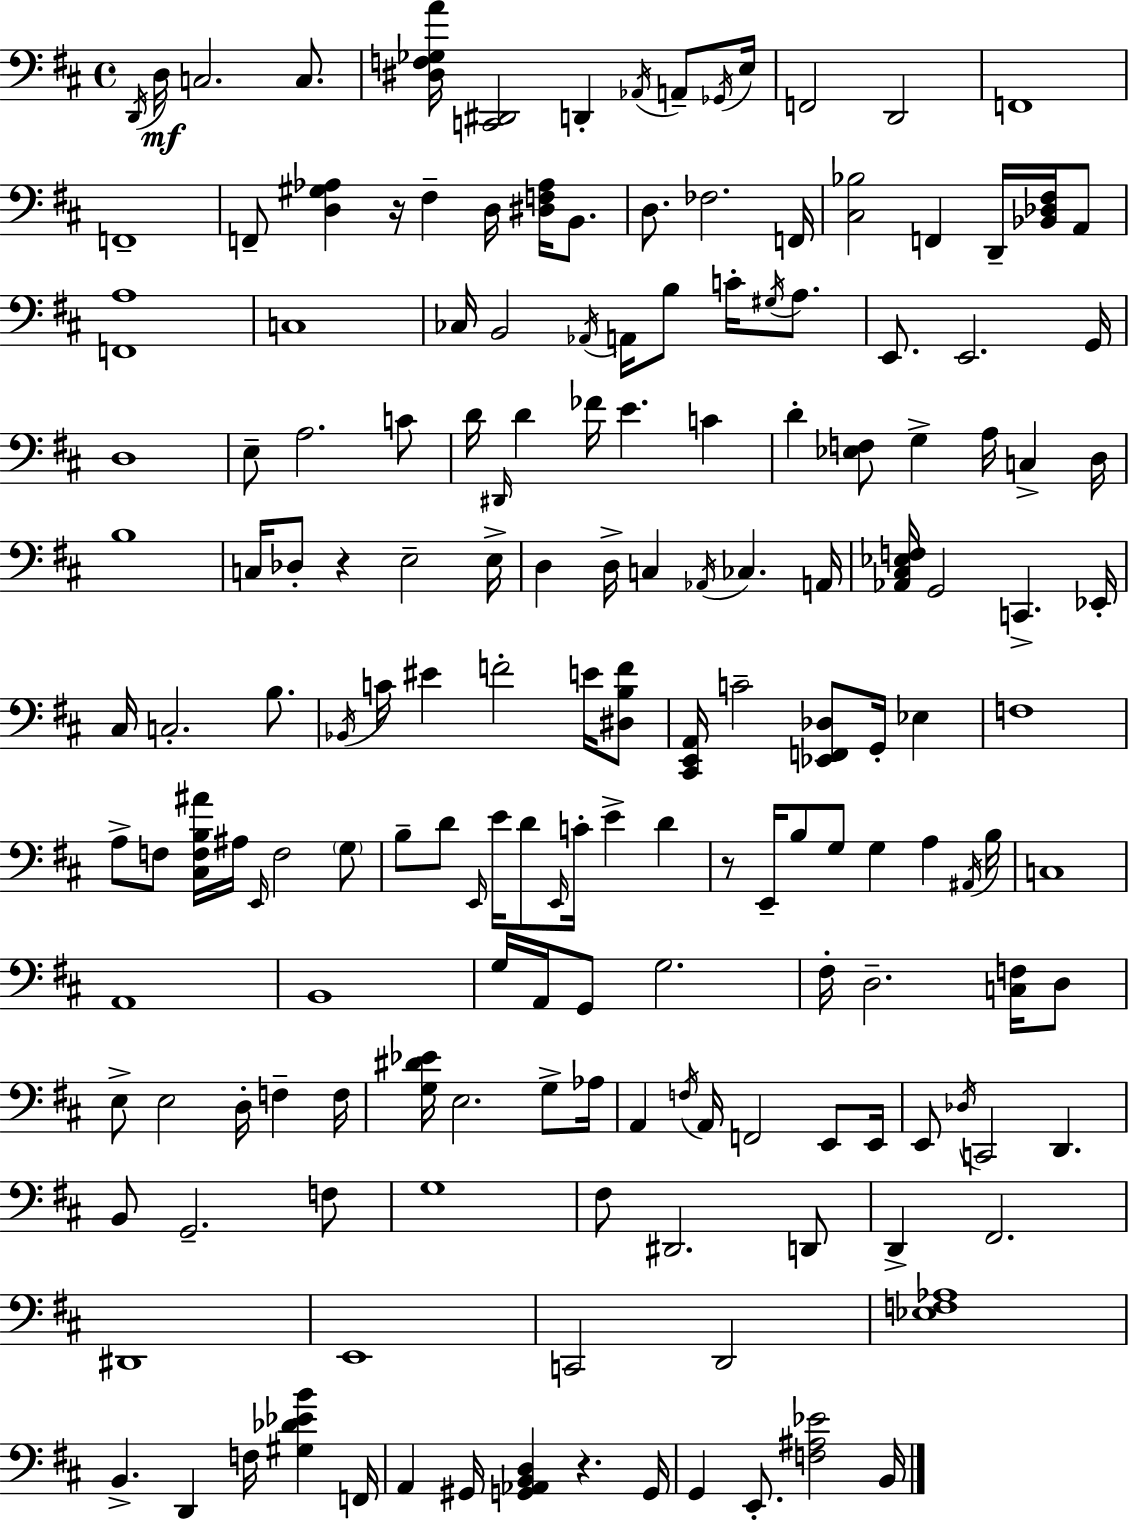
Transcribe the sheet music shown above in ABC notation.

X:1
T:
M:C
L:1/8
K:D clef=bass
{/D,,/2} !mf!D,/2 =C,6 =C,3/2 | [^D,=F,_G,A]/2 [=C,,^D,,]4 .=D,,2 {/_A,,/2} !tenuto!=A,, {/_G,,/2} E,/2 | =F,,4 D,,4 | =F,,8 |
!tenuto!=F,,8 | !tenuto!=F,, [D,^G,_A,]2 z/2 !tenuto!^F,2 D,/2 [^D,=F,_A,]/2 B,,3/2 | D,3/2 _F,6 =F,,/2 | [C,_B,]4 =F,,2 !tenuto!D,,/2 [_B,,_D,^F,]/2 A,, |
[=F,,A,]8 | =C,8 | _C,/2 B,,4 {/_A,,/2} =A,,/2 B, .=C/2 {/^G,/2} =A,3/2 | E,,3/2 E,,6 G,,/2 |
D,8 | !tenuto!E, A,6 =C | D/2 {^D,,/2} =D2 _F/2 E3 =C2 | .D2 [_E,=F,] !accent!G,2 A,/2 !accent!=C,2 D,/2 |
B,8 | =C,/2 ._D, z2 !tenuto!E,4 !accent!E,/2 | D,2 !accent!D,/2 =C,2 {/_A,,/2} _C,3 =A,,/2 | [_A,,C,_E,=F,]/2 G,,4 !accent!=C,,3 ._E,,/2 |
C,/2 .=C,6 B,3/2 | {/_B,,/2} =C/2 ^E2 .=F4 =E/2 [^D,=B,=F] | [C,,E,,A,,]/2 !tenuto!=C4 [_E,,=F,,_D,] .G,,/2 _E,2 | =F,8 |
!accent!A, =F, [C,=F,B,^A]/2 ^A,/2 {E,,/2} =F,4 G, | !tenuto!B, D {E,,/2} E/2 D {E,,/2} .=C/2 !accent!E2 D2 | z !tenuto!E,,/2 B, G, G,2 A,2 {/^A,,/2} B,/2 | =C,8 |
A,,8 | B,,8 | G,/2 A,,/2 G,, G,6 | .F,/2 !tenuto!D,6 [=C,=F,]/2 D, |
!accent!E, E,4 .D,/2 !tenuto!=F,2 =F,/2 | [G,^D_E]/2 =E,6 !accent!G, _A,/2 | A,,2 {/=F,/2} A,,/2 =F,,4 E,, E,,/2 | E,, {/_D,/2} =C,,4 =D,,3 |
B,, !tenuto!G,,6 =F, | G,8 | F, ^D,,6 =D,, | !accent!D,,2 F,,6 |
^D,,8 | E,,8 | =C,,4 D,,4 | [_E,=F,_A,]8 |
!accent!B,,3 D,,2 =F,/2 [^G,_D_EB]2 =F,,/2 | A,,2 ^G,,/2 [=G,,_A,,B,,D,]2 z3 =G,,/2 | G,,2 .E,,3/2 [=F,^A,_E]4 B,,/2 |]